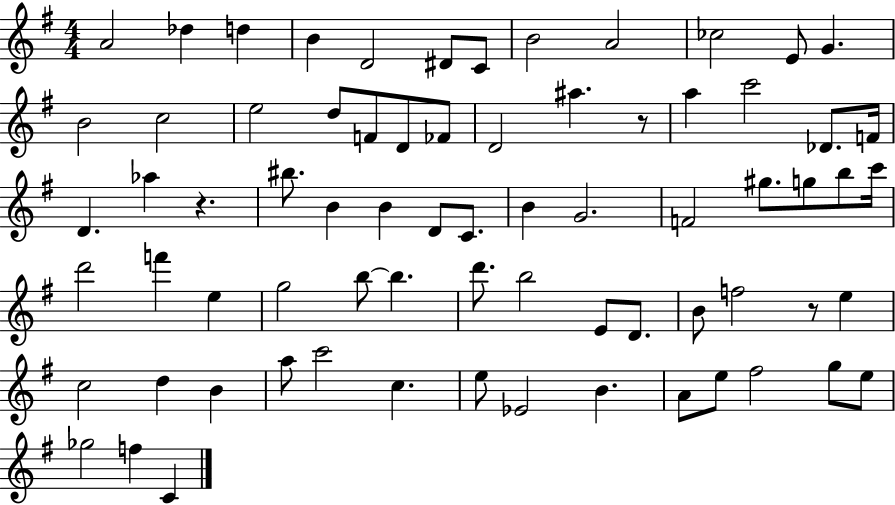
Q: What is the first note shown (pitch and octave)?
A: A4